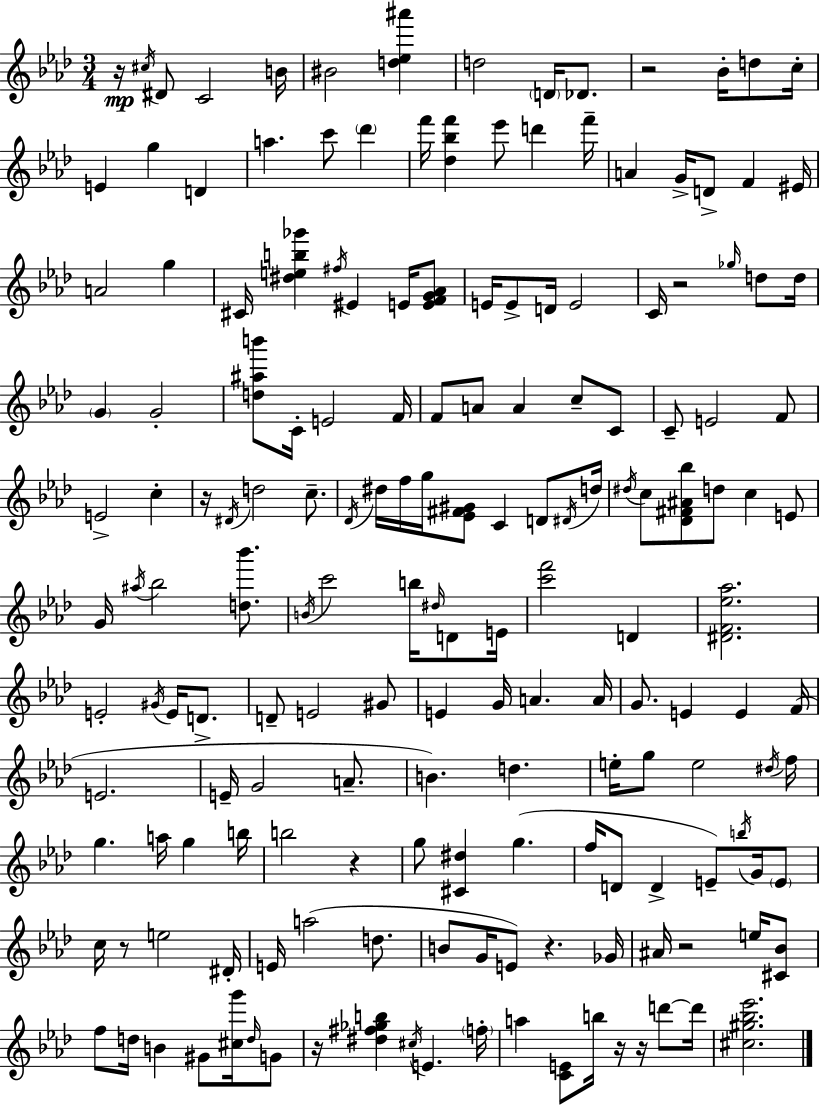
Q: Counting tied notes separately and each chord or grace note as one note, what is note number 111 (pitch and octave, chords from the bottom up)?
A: B4